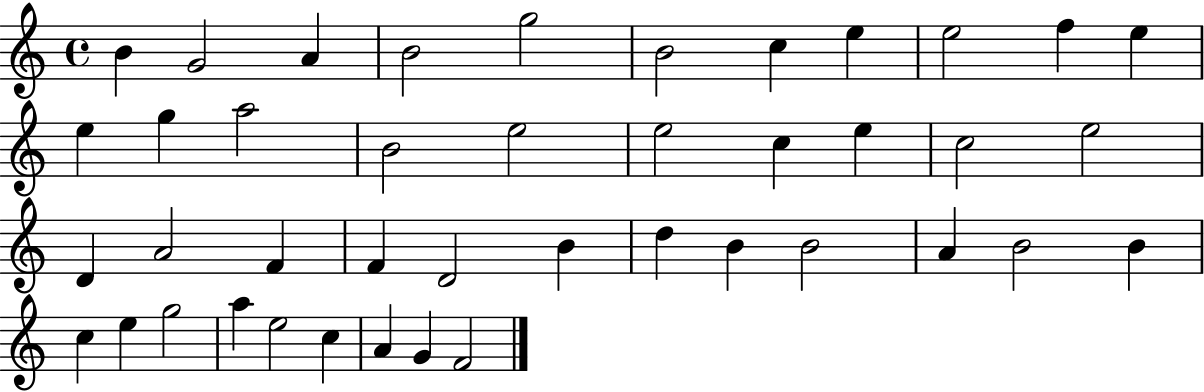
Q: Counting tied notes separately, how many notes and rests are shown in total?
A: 42